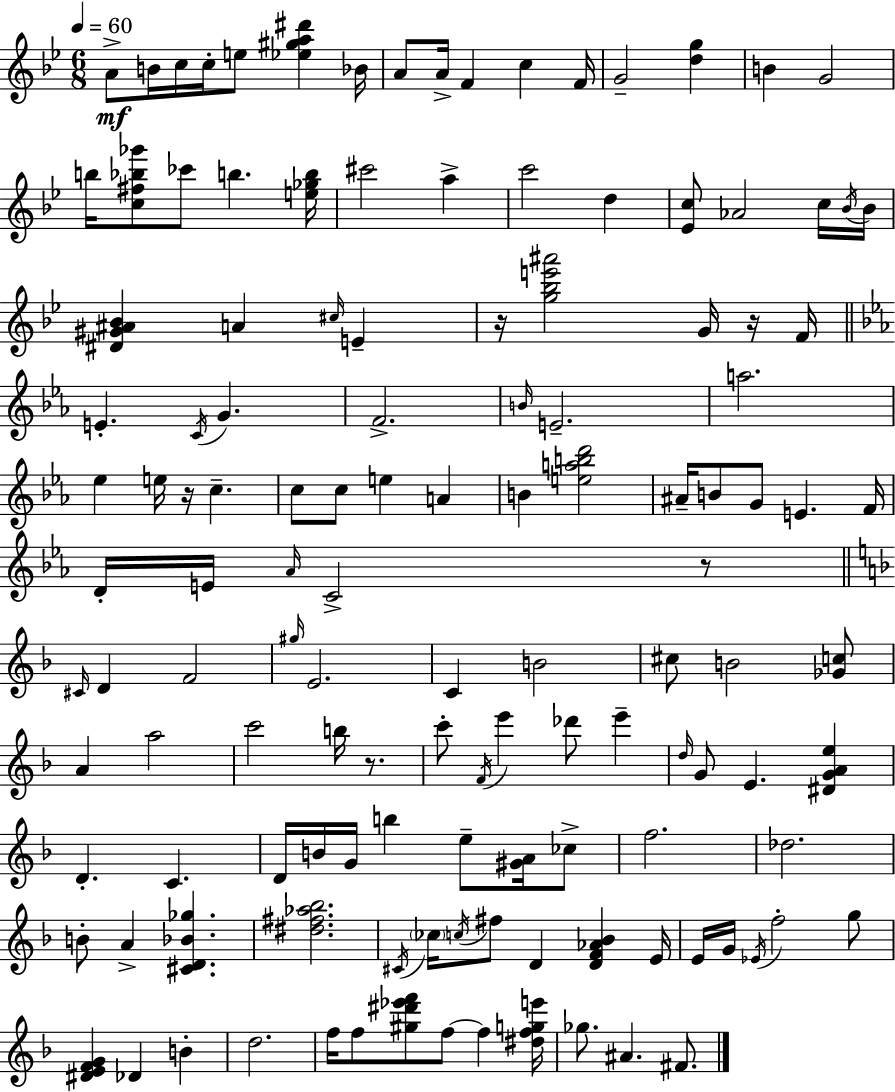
X:1
T:
M:6/8
L:1/8
Q:1/4=60
K:Bb
!mf!!accent!A =B/2 c/2 .c/2 =e [_e^ga^d']2 _B/2 | A !accent!A/2 F2 c2 F/2 | !tenuto!G4 [dg]2 | =B2 G4 |
=b/2 [c^f_b_g'] _c' =b3 [=e_g=b]/2 | ^c'4 !accent!a2 | c'4 d2 | [Ec] _A4 c/2 {/B/2} B/2 |
[^D^G^AB]2 =A2 {^c/2} !tenuto!=E2 | z/2 [gb=e'^a']4 G/2 z/2 F/2 ||
K:Eb
.=E3 {/C/2} G3 | !accent!F6 | {=B/2} !tenuto!=E6 | =a6 |
e2 =e/2 z/2 !tenuto!c3 | c c =e2 =A2 | =B2 [=e=a=bd']4 | !tenuto!^A/2 =B G =E3 F/2 |
.D/2 =E/2 {A/2} !accent!C4 z ||
K:F
{^C/2} D2 F4 | {^g/2} E6 | C2 =B4 | ^c =B4 [_G=c] |
A2 a4 | c'4 =b/2 z3/2 | .c' {/F/2} e'2 _d' !tenuto!e'2 | {d/2} G E3 [^DGAe]2 |
.D3 C3 | D/2 =B/2 G/2 =b2 !tenuto!e [^GA]/2 !accent!_c | f6 | _d6 |
.=B !accent!A2 [^CD_B_g]3 | [^d^f_ab]6 | {/^C/2} _c/2 {/=c/2} ^f D2 [D=F_AB]2 E/2 | E/2 G/2 {/_E/2} .f4 g |
[^DEFG]2 _D2 .=B2 | d6 | f/2 f [^g^d'_e'f'] f- f2 [^df=g=e']/2 | _g3/2 ^A3 ^F3/2 |]